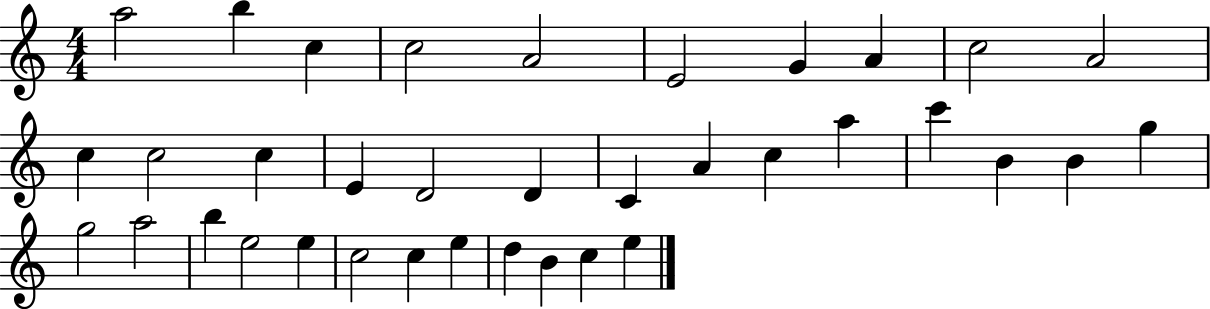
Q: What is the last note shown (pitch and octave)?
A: E5